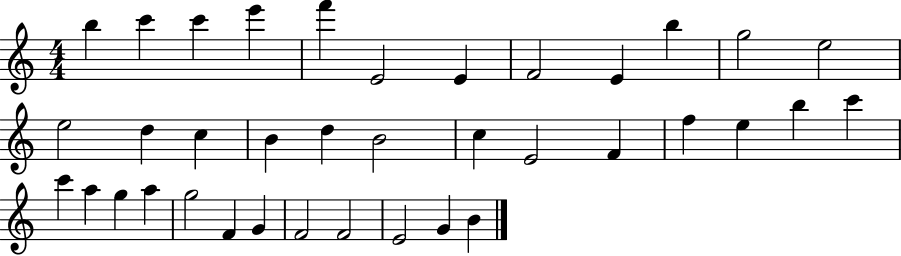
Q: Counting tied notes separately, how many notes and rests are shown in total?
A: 37